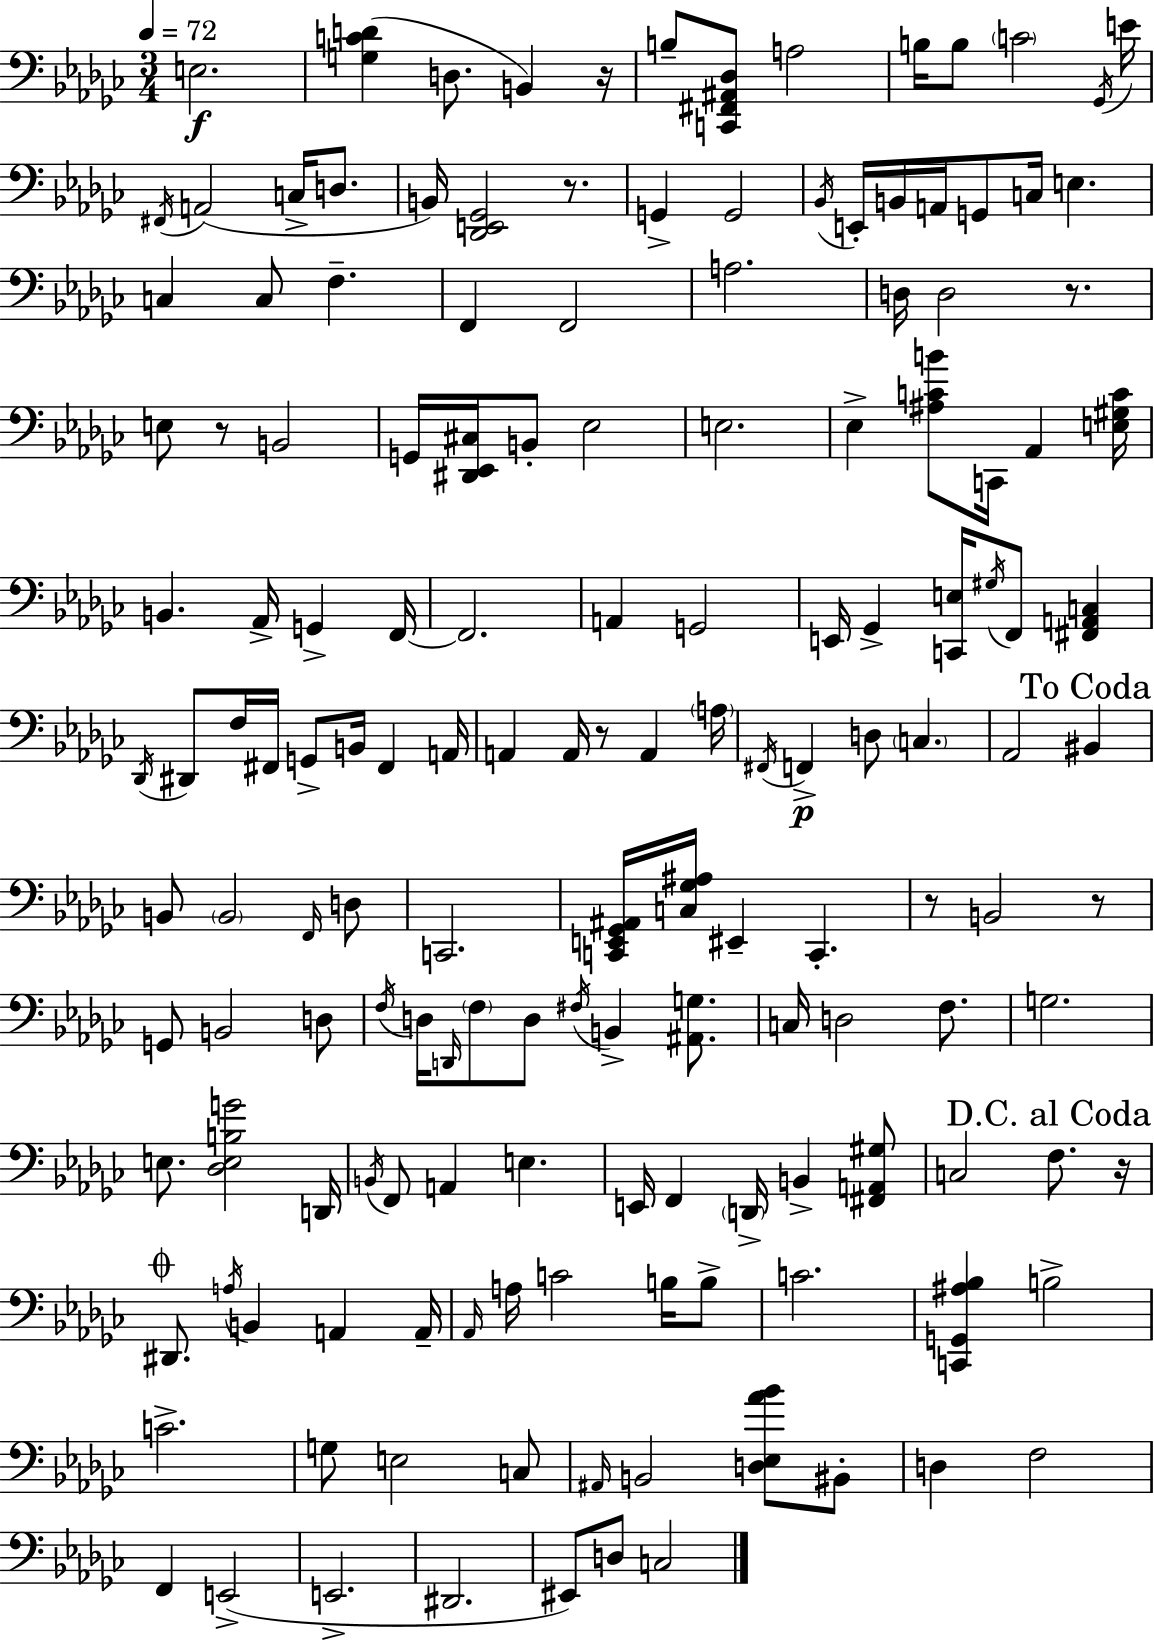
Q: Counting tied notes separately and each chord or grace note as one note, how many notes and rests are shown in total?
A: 155